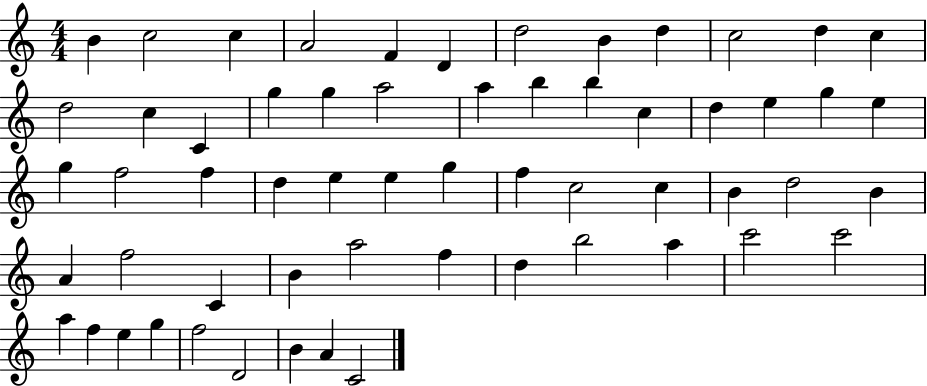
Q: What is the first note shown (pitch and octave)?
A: B4